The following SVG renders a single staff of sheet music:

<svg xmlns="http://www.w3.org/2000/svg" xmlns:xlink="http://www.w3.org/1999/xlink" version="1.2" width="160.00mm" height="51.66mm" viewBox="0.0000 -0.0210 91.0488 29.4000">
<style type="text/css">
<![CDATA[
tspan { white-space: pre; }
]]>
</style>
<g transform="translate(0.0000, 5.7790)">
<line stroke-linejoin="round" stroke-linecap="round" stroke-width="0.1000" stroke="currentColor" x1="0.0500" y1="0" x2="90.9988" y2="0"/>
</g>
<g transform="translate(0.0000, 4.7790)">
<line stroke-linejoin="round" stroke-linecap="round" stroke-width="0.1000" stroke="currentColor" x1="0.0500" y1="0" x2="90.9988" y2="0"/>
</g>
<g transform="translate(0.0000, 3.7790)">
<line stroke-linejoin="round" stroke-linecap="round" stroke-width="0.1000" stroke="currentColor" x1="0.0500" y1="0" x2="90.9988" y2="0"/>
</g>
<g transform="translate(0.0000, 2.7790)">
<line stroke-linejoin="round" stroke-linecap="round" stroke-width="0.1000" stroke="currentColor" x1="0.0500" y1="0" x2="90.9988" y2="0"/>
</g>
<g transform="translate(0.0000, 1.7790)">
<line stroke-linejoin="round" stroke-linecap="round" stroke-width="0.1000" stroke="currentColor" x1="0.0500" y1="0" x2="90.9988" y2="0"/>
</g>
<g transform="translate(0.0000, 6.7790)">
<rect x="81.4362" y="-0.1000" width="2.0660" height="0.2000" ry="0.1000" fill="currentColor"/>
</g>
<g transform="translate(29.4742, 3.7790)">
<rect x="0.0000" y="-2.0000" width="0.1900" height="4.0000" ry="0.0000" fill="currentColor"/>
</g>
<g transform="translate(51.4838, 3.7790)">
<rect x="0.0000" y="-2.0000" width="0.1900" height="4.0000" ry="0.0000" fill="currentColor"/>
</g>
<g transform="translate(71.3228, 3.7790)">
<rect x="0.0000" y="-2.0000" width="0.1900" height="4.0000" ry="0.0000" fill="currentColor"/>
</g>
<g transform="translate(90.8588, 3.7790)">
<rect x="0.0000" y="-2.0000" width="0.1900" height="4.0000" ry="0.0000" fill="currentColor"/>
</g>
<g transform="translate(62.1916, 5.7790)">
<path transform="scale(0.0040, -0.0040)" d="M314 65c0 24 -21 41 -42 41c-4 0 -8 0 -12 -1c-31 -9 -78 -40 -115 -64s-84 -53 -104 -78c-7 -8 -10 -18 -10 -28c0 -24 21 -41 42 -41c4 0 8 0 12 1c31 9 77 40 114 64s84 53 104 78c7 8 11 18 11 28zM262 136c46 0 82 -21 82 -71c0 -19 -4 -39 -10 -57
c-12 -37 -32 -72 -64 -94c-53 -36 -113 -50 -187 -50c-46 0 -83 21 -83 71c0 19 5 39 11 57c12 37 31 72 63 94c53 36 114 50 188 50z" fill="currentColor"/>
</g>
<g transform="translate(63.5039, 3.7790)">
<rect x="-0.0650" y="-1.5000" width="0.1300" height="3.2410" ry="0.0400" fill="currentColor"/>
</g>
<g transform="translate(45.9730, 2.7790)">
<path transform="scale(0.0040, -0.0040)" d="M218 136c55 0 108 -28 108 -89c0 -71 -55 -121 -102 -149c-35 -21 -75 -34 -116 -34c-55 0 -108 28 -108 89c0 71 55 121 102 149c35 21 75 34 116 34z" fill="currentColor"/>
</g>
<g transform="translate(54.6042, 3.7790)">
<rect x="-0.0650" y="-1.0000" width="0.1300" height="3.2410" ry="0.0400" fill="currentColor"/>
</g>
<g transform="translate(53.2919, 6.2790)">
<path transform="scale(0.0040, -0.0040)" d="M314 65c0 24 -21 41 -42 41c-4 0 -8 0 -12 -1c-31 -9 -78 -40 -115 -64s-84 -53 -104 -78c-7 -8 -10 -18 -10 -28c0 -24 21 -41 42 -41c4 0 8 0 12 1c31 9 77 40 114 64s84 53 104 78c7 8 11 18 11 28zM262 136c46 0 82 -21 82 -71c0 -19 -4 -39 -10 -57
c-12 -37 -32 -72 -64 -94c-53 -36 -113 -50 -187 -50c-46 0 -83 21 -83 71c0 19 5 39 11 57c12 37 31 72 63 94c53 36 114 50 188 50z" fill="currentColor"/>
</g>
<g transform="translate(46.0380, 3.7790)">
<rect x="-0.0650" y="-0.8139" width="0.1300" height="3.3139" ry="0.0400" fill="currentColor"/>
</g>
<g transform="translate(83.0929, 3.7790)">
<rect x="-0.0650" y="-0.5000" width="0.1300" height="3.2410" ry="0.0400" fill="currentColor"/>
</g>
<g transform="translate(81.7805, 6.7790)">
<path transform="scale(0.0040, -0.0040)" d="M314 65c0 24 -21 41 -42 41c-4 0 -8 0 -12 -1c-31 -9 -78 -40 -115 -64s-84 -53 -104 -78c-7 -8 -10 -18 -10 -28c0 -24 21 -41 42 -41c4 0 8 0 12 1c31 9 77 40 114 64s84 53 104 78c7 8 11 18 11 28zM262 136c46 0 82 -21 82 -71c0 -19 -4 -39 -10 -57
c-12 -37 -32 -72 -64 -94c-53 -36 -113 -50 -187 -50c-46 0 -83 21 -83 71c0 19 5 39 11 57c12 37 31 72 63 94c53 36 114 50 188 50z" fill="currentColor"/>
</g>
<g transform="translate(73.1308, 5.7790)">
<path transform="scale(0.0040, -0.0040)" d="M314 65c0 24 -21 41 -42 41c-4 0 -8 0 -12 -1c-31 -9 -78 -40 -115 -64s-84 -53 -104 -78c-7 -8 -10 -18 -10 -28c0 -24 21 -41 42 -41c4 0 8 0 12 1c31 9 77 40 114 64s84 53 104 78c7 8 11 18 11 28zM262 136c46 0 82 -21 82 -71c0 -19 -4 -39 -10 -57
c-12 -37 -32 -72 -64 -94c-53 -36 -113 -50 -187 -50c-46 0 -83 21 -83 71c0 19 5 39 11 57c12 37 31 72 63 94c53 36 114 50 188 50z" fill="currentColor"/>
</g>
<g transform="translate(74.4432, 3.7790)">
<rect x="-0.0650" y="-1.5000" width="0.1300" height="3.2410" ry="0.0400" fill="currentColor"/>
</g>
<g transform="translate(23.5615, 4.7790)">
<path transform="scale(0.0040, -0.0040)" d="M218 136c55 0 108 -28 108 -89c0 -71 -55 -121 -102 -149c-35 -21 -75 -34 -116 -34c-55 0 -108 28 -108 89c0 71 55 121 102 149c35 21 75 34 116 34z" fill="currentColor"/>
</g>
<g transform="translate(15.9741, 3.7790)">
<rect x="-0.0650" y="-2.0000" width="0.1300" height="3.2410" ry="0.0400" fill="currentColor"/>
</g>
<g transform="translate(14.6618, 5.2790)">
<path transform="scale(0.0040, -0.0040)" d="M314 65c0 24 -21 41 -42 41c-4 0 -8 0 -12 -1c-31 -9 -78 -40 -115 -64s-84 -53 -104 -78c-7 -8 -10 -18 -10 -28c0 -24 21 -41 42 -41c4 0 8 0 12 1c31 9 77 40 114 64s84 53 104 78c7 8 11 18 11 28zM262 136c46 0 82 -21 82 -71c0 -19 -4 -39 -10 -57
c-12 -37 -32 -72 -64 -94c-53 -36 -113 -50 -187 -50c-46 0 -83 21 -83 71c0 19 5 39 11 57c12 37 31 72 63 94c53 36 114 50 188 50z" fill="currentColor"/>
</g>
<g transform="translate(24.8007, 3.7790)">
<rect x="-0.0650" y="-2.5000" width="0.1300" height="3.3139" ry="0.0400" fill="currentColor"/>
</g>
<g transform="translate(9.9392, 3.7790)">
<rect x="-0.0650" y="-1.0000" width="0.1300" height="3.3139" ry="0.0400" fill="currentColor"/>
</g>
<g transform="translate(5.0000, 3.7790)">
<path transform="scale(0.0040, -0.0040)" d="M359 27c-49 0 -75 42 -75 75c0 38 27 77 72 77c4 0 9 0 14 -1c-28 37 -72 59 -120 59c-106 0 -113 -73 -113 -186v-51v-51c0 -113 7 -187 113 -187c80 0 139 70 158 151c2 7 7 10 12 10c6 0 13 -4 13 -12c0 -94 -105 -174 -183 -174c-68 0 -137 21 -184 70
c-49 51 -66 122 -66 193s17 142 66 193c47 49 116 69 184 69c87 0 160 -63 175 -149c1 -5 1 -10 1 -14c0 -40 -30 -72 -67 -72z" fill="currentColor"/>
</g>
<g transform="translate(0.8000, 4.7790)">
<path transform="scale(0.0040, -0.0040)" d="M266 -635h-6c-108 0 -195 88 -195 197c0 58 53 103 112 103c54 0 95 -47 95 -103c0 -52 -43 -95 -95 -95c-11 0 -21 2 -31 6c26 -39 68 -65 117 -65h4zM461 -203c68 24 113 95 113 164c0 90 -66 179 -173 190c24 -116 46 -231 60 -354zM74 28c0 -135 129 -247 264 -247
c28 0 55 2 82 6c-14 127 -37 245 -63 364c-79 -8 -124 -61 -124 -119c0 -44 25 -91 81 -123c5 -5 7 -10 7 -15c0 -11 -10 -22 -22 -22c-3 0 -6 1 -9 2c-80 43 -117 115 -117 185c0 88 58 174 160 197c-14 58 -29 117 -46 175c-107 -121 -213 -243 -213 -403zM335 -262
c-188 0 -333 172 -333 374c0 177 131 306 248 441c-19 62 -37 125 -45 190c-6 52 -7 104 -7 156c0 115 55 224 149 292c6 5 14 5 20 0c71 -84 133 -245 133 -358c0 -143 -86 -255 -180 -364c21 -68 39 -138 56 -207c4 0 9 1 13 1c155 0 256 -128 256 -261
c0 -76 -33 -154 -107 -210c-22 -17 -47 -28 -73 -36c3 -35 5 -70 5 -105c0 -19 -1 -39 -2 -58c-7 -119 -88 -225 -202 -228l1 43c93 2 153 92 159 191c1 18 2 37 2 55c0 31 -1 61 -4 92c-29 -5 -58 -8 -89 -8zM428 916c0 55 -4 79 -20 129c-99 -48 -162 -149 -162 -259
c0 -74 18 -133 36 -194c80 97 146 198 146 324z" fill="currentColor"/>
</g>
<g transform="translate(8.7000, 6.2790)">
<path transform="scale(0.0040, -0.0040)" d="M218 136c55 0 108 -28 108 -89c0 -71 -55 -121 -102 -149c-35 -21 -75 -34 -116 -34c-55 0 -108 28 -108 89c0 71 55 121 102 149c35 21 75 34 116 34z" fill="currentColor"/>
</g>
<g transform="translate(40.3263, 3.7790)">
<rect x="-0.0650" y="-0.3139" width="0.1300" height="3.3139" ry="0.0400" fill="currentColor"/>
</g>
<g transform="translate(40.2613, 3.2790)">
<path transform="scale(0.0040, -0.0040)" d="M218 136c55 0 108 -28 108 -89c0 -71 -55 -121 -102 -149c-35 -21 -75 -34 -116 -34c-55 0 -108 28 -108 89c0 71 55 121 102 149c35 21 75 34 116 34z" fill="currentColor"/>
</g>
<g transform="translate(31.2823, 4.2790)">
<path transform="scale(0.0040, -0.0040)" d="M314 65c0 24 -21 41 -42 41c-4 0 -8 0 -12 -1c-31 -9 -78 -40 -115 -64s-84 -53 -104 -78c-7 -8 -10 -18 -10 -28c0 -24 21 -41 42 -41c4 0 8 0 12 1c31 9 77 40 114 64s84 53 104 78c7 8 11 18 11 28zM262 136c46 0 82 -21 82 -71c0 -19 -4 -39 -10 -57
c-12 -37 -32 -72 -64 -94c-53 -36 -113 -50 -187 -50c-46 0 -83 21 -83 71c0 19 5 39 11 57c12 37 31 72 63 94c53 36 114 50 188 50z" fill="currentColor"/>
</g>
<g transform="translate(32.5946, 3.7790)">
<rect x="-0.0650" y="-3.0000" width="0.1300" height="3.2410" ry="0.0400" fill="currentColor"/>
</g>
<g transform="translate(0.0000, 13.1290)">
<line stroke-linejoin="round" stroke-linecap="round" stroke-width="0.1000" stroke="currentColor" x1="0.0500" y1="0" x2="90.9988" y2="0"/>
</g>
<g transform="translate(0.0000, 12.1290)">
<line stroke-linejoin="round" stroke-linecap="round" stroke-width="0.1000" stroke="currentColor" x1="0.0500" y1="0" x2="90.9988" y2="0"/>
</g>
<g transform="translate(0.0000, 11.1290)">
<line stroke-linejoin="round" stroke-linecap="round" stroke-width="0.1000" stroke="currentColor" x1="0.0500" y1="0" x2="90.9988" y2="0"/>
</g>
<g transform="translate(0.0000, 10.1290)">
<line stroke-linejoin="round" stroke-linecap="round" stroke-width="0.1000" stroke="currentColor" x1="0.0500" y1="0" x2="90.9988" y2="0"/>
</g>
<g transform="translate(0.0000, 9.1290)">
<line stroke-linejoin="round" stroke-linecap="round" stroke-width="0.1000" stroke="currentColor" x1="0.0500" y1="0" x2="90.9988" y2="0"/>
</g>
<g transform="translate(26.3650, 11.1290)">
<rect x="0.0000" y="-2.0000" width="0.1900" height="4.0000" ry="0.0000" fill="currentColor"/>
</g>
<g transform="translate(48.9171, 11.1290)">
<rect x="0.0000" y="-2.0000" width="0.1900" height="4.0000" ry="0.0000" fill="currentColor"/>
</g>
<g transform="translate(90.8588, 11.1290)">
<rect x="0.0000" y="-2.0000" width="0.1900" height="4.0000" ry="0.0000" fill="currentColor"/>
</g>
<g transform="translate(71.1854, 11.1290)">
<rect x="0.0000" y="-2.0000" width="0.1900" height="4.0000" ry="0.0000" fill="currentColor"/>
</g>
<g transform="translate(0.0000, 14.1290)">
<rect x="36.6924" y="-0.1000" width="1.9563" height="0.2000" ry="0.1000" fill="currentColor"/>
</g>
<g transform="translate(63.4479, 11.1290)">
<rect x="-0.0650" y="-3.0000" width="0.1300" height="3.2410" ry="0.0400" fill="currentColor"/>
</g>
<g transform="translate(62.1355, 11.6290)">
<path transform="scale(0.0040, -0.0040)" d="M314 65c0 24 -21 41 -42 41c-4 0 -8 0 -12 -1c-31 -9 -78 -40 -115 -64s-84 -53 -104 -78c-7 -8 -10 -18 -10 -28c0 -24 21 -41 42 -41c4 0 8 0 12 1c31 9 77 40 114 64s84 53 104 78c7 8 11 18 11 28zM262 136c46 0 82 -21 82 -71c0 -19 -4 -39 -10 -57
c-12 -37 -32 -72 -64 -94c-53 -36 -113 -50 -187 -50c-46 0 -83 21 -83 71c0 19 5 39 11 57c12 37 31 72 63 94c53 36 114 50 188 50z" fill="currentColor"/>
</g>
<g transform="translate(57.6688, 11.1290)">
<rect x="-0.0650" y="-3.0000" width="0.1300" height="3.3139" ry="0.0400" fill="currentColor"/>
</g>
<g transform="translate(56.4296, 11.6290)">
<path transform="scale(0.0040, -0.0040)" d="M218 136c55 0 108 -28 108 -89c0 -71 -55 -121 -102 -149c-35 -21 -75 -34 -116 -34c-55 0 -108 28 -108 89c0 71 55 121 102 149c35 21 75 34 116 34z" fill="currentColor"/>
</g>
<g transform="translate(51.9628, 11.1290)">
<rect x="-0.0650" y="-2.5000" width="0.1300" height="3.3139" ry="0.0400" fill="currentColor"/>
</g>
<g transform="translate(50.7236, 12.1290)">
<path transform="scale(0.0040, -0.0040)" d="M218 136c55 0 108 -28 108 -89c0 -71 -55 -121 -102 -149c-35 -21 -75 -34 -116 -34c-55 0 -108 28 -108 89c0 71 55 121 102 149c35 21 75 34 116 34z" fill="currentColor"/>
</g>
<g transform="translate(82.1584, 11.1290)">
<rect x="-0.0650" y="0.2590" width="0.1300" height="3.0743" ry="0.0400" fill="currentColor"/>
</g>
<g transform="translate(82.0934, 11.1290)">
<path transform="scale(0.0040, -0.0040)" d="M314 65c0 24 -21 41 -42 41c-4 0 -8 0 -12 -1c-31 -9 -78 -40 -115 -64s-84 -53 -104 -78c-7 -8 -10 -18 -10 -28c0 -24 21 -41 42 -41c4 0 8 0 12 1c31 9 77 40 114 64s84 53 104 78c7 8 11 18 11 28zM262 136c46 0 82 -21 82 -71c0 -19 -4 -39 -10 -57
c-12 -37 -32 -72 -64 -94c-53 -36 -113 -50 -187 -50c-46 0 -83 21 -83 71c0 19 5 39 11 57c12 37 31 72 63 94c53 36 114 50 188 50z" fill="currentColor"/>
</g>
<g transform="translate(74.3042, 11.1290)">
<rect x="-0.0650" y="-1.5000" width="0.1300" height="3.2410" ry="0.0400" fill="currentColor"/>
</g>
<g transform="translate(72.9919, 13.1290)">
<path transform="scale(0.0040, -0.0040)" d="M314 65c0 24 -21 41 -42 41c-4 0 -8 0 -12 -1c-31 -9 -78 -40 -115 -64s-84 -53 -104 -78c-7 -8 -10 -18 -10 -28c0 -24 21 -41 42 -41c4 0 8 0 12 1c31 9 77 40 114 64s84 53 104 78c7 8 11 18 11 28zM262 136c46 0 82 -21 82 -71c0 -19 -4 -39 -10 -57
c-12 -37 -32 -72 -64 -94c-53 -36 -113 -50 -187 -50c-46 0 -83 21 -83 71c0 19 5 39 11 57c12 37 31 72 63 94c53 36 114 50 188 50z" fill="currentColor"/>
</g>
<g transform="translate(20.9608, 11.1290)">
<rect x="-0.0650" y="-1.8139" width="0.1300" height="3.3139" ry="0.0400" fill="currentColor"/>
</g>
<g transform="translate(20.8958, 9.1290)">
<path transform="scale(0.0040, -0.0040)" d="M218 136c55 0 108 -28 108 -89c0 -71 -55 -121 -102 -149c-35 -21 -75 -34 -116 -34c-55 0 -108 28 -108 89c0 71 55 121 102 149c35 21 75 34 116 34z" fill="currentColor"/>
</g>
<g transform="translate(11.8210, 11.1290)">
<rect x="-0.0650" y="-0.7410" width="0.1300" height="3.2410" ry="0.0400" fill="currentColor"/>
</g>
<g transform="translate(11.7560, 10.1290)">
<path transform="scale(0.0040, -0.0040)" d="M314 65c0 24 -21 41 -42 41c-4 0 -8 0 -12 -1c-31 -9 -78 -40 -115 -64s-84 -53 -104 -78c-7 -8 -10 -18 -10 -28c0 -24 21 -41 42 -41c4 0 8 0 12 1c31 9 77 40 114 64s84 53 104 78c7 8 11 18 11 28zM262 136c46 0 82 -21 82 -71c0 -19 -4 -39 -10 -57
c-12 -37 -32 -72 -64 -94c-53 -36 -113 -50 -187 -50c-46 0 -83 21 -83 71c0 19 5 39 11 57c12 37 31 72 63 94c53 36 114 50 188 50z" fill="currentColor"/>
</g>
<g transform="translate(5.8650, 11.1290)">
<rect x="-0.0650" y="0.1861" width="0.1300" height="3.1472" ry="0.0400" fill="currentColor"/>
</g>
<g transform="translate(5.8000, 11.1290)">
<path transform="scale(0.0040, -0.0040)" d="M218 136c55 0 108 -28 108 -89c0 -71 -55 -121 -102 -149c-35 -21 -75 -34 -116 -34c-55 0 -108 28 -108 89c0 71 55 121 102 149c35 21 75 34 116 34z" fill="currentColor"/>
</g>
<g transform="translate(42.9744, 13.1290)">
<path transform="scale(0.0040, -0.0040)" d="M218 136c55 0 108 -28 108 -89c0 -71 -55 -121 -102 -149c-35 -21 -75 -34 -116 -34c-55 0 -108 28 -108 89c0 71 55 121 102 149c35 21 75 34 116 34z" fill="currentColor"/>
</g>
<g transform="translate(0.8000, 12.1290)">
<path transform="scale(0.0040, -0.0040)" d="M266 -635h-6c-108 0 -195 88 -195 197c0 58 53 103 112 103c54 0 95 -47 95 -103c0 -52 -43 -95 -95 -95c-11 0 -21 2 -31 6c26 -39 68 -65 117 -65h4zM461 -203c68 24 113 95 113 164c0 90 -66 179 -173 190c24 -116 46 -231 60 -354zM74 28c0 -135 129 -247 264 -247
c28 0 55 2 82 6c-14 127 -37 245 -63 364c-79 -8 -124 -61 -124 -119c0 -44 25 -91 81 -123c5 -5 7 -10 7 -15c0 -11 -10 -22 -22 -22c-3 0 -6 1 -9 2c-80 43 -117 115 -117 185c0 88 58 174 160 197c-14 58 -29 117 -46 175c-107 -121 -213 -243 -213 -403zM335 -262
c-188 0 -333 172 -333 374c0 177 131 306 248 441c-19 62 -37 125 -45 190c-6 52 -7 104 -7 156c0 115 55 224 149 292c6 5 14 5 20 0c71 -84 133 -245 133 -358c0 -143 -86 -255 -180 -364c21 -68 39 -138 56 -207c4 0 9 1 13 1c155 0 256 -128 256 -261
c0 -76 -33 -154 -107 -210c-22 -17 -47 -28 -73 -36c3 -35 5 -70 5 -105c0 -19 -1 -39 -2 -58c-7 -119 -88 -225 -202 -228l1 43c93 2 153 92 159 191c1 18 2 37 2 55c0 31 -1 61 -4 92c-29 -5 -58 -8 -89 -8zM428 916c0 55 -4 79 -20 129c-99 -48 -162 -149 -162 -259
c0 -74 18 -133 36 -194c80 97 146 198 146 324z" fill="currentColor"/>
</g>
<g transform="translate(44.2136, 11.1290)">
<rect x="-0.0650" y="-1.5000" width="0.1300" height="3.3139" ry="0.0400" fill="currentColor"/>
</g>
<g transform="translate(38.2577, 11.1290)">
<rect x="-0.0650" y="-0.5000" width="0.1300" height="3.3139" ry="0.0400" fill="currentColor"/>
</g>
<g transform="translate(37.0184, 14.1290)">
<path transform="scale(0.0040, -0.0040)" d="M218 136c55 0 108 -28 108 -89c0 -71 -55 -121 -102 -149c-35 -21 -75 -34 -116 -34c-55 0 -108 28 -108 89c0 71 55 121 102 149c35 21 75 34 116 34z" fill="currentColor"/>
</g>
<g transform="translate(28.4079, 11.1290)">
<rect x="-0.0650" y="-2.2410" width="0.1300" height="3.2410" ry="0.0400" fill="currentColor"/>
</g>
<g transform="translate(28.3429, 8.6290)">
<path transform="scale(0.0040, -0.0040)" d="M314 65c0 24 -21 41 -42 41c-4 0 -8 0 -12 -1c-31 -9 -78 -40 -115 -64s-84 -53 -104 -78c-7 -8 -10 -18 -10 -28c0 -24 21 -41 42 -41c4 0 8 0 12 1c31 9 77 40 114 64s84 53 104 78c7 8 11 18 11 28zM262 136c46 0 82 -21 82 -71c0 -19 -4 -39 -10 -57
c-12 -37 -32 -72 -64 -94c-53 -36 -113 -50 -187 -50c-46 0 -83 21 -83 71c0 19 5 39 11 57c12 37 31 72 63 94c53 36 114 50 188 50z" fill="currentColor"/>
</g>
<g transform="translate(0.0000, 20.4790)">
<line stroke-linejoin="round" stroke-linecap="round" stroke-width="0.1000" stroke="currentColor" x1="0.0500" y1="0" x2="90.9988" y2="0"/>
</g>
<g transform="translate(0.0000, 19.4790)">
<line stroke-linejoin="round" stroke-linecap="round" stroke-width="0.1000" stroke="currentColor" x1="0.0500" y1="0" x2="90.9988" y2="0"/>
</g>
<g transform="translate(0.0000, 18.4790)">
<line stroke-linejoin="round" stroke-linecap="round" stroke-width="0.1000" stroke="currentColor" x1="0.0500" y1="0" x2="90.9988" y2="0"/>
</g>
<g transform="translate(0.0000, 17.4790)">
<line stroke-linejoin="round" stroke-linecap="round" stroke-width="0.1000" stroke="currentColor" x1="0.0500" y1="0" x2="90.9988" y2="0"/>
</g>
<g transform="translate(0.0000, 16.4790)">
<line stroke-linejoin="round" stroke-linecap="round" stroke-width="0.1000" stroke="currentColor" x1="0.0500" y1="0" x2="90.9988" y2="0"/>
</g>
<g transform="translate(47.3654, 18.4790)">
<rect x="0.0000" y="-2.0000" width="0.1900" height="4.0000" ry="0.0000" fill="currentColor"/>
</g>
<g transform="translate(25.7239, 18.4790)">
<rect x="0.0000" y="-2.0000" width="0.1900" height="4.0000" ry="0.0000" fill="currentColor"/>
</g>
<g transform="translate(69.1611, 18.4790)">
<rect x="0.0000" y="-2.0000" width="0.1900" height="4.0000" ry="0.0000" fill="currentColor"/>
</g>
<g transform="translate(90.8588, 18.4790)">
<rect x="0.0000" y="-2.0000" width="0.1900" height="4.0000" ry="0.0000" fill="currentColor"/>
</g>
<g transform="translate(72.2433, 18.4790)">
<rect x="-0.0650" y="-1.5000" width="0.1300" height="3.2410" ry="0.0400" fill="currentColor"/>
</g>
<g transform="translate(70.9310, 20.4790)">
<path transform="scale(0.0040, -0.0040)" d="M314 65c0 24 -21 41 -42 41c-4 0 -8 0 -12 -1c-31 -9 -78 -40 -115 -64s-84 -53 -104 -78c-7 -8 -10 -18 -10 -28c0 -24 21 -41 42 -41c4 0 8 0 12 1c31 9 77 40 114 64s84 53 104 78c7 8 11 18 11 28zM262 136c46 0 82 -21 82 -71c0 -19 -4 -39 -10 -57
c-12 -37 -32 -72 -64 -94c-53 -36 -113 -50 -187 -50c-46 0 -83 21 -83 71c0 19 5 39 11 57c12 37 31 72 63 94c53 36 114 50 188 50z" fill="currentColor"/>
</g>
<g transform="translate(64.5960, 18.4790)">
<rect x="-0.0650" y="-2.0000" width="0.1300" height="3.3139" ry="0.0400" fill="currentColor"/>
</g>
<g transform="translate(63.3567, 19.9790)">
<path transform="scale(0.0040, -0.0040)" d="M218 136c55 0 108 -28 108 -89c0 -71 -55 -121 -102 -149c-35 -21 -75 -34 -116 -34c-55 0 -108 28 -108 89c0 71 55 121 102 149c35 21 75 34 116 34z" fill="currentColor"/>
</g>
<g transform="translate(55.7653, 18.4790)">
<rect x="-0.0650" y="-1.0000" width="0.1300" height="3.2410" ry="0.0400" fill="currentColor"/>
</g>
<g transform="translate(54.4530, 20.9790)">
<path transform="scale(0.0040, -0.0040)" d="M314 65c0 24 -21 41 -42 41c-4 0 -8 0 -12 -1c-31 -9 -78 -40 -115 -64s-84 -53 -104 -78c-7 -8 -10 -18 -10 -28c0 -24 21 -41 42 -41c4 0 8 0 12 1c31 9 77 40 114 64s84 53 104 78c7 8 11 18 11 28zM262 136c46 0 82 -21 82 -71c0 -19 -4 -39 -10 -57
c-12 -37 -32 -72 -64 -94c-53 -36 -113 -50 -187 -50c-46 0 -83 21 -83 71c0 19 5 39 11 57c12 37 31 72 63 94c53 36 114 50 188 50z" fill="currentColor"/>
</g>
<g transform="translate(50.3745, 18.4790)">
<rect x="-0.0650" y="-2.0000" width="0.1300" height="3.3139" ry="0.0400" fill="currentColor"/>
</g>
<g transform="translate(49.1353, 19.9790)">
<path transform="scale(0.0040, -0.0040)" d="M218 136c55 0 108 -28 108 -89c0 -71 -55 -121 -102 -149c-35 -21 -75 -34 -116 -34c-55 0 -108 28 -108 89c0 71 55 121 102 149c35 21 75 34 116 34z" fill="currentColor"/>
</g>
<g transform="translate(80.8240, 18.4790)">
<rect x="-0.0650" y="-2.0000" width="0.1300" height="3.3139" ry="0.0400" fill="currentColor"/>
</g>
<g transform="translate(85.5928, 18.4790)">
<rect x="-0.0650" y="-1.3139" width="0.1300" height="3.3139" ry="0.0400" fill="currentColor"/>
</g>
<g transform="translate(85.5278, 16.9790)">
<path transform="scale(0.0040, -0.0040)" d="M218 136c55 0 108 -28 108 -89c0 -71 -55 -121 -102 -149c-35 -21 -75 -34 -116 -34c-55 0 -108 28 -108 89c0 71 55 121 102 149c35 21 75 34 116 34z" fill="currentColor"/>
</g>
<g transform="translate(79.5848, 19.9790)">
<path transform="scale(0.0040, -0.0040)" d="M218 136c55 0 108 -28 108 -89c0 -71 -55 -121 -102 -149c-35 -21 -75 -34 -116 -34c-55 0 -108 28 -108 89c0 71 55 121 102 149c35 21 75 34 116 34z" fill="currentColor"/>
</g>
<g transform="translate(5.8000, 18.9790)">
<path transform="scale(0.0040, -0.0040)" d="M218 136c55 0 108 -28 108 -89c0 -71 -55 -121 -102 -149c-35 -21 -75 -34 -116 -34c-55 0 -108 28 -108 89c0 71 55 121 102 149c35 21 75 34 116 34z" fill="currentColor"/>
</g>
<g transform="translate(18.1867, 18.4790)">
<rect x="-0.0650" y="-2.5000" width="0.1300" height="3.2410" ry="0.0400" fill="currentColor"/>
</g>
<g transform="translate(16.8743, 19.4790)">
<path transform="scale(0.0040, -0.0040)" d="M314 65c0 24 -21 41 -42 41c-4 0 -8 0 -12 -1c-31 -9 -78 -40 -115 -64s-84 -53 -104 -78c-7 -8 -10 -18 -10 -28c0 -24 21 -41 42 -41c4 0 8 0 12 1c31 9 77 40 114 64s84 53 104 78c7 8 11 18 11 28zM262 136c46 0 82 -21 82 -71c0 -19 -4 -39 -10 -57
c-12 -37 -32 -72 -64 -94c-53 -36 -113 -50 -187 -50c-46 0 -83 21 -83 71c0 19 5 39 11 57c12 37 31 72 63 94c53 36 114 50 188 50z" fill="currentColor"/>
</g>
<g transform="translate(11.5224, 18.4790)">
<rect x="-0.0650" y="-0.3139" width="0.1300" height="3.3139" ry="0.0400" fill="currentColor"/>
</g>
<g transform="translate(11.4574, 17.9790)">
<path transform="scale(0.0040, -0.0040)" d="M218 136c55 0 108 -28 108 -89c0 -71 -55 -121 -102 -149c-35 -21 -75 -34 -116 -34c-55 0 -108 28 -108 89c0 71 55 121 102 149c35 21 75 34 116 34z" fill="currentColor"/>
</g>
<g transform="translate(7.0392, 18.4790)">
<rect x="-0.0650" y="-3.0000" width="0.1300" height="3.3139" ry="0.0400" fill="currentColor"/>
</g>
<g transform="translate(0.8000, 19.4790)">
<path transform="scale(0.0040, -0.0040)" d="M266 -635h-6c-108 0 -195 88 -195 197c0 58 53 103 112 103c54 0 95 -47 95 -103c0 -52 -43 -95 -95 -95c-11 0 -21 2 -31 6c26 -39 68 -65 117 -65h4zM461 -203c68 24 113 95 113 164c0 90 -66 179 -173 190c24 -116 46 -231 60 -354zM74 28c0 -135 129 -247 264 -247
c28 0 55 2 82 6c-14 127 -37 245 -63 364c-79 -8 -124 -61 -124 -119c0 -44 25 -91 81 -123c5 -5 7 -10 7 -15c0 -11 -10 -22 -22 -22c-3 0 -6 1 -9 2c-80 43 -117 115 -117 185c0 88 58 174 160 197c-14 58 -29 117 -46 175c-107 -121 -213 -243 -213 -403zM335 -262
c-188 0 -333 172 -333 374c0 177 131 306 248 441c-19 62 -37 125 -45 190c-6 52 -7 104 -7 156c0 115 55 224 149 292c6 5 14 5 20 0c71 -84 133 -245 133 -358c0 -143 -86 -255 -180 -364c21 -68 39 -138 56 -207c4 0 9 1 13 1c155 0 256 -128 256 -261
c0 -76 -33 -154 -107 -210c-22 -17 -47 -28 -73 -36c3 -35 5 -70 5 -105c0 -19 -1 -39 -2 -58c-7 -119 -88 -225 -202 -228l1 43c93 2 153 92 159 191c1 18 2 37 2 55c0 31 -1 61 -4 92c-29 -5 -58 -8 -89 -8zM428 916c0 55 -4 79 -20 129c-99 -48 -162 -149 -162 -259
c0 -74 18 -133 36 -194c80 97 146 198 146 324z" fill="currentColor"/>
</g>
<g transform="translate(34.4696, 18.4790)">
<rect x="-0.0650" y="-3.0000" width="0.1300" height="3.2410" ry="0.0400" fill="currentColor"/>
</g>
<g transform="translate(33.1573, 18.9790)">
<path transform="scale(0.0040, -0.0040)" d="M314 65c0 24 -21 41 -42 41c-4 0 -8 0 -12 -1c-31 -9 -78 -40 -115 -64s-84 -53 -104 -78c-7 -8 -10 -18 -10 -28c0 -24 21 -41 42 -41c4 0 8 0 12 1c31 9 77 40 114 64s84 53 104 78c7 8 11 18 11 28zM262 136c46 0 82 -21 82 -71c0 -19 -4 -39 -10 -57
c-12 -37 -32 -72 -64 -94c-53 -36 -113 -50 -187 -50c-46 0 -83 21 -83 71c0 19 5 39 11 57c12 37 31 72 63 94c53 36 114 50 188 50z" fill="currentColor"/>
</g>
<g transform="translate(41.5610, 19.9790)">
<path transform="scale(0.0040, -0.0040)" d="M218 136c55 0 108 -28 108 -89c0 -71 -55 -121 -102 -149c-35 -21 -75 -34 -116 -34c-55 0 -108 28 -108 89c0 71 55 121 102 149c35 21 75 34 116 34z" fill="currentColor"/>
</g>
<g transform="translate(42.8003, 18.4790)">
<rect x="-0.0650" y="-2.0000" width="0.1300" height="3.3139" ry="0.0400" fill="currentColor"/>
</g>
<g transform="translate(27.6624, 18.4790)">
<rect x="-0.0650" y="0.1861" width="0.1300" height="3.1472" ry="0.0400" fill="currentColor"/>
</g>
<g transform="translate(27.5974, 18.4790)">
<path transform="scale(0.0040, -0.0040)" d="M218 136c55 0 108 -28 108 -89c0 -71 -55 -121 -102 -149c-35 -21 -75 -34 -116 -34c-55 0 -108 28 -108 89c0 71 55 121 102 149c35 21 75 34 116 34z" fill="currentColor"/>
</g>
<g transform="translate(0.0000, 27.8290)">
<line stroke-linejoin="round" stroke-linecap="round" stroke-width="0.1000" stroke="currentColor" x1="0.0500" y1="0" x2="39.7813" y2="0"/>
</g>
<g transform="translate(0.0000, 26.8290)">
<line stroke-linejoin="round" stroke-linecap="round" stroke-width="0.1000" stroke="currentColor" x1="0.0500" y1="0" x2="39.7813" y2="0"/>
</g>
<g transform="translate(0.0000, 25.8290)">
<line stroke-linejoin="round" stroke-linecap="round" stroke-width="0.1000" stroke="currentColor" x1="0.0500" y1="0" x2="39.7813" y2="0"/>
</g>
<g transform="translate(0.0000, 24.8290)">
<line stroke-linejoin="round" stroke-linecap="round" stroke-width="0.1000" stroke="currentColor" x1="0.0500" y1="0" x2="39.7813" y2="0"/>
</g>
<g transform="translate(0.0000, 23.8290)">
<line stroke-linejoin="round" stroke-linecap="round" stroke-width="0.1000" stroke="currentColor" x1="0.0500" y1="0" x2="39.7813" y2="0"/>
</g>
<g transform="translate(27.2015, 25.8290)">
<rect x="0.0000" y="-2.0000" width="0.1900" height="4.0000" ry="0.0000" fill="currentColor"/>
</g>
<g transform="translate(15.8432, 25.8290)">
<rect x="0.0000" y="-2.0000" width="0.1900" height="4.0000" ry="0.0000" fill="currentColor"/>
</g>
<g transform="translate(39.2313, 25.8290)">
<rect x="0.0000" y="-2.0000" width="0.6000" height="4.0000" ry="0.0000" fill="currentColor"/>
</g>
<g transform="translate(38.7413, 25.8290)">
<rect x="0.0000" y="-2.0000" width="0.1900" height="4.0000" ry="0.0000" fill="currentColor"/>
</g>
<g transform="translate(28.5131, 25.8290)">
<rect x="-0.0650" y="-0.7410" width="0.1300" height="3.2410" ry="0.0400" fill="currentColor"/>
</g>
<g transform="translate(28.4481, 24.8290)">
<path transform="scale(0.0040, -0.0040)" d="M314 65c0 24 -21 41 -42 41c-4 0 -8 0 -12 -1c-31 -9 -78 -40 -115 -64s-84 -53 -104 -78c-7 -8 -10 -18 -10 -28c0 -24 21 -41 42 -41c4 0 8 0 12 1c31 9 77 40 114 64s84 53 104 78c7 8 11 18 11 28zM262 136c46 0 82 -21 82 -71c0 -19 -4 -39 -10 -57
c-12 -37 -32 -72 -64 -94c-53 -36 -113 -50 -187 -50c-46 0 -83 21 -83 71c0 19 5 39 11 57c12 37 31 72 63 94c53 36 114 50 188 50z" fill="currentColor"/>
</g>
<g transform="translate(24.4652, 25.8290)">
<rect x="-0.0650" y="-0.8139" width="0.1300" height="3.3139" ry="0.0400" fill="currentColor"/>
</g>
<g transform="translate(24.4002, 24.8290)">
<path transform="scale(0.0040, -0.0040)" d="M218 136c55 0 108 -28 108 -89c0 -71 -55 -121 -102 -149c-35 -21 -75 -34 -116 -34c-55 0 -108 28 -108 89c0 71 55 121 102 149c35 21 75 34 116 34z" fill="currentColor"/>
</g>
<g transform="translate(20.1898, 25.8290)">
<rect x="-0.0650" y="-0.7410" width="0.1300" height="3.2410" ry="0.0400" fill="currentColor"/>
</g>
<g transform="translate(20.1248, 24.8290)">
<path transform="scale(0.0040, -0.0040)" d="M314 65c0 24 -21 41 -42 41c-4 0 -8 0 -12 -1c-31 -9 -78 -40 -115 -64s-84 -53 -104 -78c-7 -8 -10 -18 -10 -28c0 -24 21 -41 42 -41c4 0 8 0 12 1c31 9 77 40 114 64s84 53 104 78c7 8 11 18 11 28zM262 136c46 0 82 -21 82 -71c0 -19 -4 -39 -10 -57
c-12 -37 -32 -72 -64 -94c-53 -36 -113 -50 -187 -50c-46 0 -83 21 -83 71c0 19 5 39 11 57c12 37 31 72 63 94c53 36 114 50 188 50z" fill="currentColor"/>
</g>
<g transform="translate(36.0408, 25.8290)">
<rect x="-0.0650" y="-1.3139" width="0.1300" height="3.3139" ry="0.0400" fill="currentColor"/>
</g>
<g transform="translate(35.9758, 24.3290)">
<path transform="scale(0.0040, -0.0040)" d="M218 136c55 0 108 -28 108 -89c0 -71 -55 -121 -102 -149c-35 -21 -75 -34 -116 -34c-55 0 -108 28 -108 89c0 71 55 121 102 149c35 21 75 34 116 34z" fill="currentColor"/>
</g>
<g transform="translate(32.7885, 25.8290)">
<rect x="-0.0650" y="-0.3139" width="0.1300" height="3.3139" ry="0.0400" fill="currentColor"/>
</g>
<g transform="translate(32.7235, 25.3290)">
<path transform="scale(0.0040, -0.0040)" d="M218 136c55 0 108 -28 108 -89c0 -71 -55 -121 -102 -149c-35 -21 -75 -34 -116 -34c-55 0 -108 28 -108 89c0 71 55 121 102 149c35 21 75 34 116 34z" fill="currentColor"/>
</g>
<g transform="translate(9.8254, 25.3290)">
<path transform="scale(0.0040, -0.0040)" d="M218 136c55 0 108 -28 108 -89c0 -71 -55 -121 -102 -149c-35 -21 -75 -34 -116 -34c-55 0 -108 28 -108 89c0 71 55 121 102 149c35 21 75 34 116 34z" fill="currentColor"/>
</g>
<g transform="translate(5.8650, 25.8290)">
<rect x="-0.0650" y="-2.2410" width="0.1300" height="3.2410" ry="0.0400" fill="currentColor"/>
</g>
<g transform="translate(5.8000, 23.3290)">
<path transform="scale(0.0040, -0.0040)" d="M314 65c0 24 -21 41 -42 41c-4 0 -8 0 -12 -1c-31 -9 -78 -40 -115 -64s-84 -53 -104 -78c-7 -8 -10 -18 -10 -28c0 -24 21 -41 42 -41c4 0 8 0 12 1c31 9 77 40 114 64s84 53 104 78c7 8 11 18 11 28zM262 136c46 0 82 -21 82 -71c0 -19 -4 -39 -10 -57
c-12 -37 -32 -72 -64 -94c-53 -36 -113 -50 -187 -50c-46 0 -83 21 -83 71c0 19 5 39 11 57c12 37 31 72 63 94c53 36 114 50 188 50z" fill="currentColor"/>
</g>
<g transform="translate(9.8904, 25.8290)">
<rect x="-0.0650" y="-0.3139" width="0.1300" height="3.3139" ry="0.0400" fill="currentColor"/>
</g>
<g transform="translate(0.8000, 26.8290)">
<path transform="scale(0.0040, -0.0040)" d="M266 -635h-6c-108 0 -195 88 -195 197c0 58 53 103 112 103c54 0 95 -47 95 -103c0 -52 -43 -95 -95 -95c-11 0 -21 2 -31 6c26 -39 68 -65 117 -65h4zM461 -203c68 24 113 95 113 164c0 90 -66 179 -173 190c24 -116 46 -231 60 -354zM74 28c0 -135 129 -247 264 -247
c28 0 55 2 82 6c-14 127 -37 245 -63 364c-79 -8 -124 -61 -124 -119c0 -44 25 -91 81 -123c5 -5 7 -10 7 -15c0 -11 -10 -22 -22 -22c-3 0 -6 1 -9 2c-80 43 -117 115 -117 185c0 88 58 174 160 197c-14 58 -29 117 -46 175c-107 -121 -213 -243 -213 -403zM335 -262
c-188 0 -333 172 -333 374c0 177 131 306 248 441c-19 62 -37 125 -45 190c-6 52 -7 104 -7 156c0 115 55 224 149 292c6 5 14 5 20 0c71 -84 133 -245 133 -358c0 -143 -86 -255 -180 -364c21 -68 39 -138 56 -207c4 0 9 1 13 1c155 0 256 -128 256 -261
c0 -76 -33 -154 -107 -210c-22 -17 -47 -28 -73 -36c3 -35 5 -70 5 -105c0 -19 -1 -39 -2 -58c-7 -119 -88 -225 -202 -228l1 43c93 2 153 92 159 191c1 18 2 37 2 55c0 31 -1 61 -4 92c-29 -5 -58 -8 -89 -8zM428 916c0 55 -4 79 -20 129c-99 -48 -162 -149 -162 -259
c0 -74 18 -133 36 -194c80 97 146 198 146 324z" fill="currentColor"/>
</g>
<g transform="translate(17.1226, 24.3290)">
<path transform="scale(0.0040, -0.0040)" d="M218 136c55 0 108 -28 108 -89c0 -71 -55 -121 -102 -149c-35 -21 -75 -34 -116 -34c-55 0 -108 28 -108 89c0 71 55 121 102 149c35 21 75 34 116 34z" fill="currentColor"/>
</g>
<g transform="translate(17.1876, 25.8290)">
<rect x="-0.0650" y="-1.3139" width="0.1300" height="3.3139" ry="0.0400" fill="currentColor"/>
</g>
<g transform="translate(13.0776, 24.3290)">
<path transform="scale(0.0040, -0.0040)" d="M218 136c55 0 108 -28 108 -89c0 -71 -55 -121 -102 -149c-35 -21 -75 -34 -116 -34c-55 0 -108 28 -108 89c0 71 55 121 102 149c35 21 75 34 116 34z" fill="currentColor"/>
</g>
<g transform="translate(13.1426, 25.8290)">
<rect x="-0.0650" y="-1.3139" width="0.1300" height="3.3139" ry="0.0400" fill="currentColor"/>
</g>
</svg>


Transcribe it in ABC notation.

X:1
T:
M:C
L:1/8
K:C
D2 F4 G2 | A4 c2 d2 | D4 E4 | E4 C4 |
B2 d4 f2 | g4 C2 E2 | G2 A2 A4 | E4 B4 |
A2 c2 G4 | B2 A4 F2 | F2 D4 F2 | E4 F2 e2 |
g4 c2 e2 | e2 d4 d2 | d4 c2 e2 |]